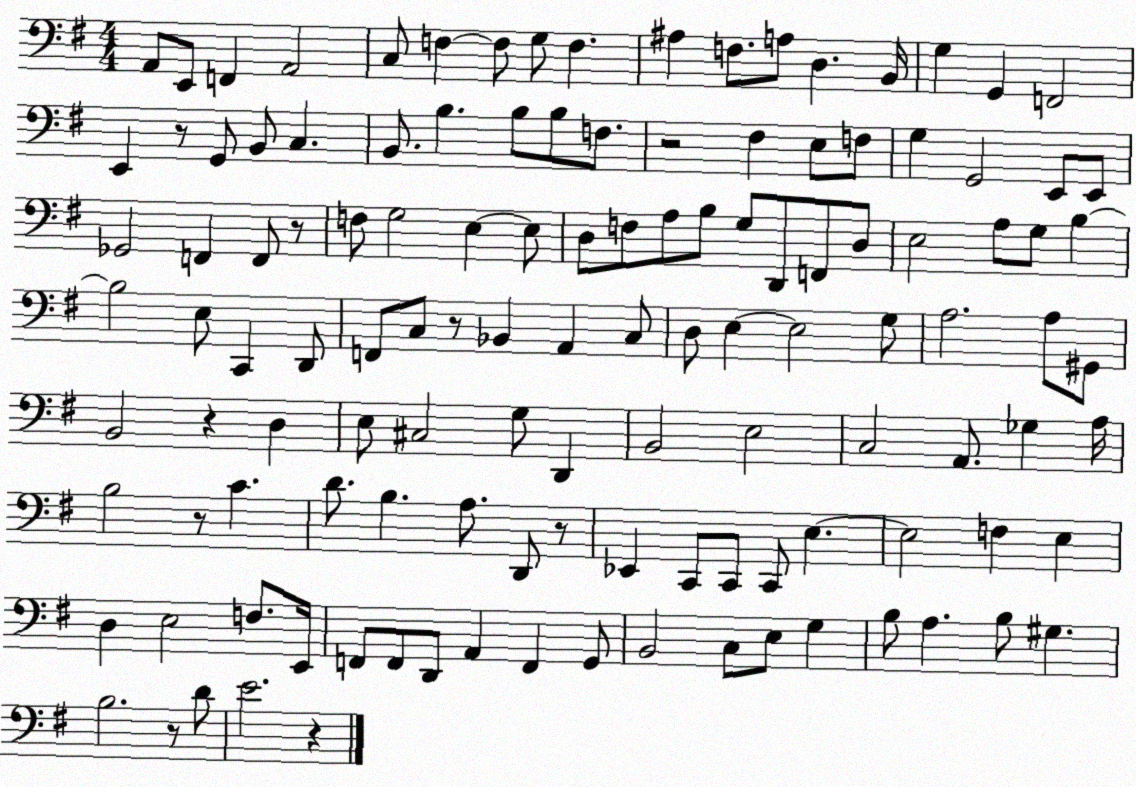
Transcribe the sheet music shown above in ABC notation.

X:1
T:
M:4/4
L:1/8
K:G clef=bass
A,, E,, =F,,2 A,,4 | C, =F,2- =F, G, =F,3 | ^A,2 =F,3/2 =A, D,3 B,,/2 | G,2 G,,2 =F,,4 |
E,,2 z G,, B,, C,3 | B,,3/2 B,3 B, B, =F,3/2 | z4 F,2 E, =F, | G,2 G,,4 E,, E,, |
_G,,4 =F,,2 =F,, z | =F, G,4 E,2- E, | D, =F, A, B, G, D,, =F,, D, | E,4 A, G, B,2- |
B,4 E, C,,2 D,, | =F,, C, z _B,,2 A,,2 C, | D, E,2- E,4 G, | A,6 A, ^G,, |
B,,4 z2 D,2 | E, ^C,4 G, D,,2 | B,,4 E,4 | C,4 A,,3/2 _G,2 A,/2 |
B,4 z C3 | D3/2 B,3 A,3/2 D,, z | _E,,2 C,, C,, C,, =E,3- | E,4 =F,2 E,2 |
D,2 E,4 =F,3/2 E,,/2 | =F,, =F,, D,, A,,2 =F,,2 G,, | B,,4 C, E, G,2 | B, A,3 B, ^G,3 |
B,6 z D | E6 z2 |]